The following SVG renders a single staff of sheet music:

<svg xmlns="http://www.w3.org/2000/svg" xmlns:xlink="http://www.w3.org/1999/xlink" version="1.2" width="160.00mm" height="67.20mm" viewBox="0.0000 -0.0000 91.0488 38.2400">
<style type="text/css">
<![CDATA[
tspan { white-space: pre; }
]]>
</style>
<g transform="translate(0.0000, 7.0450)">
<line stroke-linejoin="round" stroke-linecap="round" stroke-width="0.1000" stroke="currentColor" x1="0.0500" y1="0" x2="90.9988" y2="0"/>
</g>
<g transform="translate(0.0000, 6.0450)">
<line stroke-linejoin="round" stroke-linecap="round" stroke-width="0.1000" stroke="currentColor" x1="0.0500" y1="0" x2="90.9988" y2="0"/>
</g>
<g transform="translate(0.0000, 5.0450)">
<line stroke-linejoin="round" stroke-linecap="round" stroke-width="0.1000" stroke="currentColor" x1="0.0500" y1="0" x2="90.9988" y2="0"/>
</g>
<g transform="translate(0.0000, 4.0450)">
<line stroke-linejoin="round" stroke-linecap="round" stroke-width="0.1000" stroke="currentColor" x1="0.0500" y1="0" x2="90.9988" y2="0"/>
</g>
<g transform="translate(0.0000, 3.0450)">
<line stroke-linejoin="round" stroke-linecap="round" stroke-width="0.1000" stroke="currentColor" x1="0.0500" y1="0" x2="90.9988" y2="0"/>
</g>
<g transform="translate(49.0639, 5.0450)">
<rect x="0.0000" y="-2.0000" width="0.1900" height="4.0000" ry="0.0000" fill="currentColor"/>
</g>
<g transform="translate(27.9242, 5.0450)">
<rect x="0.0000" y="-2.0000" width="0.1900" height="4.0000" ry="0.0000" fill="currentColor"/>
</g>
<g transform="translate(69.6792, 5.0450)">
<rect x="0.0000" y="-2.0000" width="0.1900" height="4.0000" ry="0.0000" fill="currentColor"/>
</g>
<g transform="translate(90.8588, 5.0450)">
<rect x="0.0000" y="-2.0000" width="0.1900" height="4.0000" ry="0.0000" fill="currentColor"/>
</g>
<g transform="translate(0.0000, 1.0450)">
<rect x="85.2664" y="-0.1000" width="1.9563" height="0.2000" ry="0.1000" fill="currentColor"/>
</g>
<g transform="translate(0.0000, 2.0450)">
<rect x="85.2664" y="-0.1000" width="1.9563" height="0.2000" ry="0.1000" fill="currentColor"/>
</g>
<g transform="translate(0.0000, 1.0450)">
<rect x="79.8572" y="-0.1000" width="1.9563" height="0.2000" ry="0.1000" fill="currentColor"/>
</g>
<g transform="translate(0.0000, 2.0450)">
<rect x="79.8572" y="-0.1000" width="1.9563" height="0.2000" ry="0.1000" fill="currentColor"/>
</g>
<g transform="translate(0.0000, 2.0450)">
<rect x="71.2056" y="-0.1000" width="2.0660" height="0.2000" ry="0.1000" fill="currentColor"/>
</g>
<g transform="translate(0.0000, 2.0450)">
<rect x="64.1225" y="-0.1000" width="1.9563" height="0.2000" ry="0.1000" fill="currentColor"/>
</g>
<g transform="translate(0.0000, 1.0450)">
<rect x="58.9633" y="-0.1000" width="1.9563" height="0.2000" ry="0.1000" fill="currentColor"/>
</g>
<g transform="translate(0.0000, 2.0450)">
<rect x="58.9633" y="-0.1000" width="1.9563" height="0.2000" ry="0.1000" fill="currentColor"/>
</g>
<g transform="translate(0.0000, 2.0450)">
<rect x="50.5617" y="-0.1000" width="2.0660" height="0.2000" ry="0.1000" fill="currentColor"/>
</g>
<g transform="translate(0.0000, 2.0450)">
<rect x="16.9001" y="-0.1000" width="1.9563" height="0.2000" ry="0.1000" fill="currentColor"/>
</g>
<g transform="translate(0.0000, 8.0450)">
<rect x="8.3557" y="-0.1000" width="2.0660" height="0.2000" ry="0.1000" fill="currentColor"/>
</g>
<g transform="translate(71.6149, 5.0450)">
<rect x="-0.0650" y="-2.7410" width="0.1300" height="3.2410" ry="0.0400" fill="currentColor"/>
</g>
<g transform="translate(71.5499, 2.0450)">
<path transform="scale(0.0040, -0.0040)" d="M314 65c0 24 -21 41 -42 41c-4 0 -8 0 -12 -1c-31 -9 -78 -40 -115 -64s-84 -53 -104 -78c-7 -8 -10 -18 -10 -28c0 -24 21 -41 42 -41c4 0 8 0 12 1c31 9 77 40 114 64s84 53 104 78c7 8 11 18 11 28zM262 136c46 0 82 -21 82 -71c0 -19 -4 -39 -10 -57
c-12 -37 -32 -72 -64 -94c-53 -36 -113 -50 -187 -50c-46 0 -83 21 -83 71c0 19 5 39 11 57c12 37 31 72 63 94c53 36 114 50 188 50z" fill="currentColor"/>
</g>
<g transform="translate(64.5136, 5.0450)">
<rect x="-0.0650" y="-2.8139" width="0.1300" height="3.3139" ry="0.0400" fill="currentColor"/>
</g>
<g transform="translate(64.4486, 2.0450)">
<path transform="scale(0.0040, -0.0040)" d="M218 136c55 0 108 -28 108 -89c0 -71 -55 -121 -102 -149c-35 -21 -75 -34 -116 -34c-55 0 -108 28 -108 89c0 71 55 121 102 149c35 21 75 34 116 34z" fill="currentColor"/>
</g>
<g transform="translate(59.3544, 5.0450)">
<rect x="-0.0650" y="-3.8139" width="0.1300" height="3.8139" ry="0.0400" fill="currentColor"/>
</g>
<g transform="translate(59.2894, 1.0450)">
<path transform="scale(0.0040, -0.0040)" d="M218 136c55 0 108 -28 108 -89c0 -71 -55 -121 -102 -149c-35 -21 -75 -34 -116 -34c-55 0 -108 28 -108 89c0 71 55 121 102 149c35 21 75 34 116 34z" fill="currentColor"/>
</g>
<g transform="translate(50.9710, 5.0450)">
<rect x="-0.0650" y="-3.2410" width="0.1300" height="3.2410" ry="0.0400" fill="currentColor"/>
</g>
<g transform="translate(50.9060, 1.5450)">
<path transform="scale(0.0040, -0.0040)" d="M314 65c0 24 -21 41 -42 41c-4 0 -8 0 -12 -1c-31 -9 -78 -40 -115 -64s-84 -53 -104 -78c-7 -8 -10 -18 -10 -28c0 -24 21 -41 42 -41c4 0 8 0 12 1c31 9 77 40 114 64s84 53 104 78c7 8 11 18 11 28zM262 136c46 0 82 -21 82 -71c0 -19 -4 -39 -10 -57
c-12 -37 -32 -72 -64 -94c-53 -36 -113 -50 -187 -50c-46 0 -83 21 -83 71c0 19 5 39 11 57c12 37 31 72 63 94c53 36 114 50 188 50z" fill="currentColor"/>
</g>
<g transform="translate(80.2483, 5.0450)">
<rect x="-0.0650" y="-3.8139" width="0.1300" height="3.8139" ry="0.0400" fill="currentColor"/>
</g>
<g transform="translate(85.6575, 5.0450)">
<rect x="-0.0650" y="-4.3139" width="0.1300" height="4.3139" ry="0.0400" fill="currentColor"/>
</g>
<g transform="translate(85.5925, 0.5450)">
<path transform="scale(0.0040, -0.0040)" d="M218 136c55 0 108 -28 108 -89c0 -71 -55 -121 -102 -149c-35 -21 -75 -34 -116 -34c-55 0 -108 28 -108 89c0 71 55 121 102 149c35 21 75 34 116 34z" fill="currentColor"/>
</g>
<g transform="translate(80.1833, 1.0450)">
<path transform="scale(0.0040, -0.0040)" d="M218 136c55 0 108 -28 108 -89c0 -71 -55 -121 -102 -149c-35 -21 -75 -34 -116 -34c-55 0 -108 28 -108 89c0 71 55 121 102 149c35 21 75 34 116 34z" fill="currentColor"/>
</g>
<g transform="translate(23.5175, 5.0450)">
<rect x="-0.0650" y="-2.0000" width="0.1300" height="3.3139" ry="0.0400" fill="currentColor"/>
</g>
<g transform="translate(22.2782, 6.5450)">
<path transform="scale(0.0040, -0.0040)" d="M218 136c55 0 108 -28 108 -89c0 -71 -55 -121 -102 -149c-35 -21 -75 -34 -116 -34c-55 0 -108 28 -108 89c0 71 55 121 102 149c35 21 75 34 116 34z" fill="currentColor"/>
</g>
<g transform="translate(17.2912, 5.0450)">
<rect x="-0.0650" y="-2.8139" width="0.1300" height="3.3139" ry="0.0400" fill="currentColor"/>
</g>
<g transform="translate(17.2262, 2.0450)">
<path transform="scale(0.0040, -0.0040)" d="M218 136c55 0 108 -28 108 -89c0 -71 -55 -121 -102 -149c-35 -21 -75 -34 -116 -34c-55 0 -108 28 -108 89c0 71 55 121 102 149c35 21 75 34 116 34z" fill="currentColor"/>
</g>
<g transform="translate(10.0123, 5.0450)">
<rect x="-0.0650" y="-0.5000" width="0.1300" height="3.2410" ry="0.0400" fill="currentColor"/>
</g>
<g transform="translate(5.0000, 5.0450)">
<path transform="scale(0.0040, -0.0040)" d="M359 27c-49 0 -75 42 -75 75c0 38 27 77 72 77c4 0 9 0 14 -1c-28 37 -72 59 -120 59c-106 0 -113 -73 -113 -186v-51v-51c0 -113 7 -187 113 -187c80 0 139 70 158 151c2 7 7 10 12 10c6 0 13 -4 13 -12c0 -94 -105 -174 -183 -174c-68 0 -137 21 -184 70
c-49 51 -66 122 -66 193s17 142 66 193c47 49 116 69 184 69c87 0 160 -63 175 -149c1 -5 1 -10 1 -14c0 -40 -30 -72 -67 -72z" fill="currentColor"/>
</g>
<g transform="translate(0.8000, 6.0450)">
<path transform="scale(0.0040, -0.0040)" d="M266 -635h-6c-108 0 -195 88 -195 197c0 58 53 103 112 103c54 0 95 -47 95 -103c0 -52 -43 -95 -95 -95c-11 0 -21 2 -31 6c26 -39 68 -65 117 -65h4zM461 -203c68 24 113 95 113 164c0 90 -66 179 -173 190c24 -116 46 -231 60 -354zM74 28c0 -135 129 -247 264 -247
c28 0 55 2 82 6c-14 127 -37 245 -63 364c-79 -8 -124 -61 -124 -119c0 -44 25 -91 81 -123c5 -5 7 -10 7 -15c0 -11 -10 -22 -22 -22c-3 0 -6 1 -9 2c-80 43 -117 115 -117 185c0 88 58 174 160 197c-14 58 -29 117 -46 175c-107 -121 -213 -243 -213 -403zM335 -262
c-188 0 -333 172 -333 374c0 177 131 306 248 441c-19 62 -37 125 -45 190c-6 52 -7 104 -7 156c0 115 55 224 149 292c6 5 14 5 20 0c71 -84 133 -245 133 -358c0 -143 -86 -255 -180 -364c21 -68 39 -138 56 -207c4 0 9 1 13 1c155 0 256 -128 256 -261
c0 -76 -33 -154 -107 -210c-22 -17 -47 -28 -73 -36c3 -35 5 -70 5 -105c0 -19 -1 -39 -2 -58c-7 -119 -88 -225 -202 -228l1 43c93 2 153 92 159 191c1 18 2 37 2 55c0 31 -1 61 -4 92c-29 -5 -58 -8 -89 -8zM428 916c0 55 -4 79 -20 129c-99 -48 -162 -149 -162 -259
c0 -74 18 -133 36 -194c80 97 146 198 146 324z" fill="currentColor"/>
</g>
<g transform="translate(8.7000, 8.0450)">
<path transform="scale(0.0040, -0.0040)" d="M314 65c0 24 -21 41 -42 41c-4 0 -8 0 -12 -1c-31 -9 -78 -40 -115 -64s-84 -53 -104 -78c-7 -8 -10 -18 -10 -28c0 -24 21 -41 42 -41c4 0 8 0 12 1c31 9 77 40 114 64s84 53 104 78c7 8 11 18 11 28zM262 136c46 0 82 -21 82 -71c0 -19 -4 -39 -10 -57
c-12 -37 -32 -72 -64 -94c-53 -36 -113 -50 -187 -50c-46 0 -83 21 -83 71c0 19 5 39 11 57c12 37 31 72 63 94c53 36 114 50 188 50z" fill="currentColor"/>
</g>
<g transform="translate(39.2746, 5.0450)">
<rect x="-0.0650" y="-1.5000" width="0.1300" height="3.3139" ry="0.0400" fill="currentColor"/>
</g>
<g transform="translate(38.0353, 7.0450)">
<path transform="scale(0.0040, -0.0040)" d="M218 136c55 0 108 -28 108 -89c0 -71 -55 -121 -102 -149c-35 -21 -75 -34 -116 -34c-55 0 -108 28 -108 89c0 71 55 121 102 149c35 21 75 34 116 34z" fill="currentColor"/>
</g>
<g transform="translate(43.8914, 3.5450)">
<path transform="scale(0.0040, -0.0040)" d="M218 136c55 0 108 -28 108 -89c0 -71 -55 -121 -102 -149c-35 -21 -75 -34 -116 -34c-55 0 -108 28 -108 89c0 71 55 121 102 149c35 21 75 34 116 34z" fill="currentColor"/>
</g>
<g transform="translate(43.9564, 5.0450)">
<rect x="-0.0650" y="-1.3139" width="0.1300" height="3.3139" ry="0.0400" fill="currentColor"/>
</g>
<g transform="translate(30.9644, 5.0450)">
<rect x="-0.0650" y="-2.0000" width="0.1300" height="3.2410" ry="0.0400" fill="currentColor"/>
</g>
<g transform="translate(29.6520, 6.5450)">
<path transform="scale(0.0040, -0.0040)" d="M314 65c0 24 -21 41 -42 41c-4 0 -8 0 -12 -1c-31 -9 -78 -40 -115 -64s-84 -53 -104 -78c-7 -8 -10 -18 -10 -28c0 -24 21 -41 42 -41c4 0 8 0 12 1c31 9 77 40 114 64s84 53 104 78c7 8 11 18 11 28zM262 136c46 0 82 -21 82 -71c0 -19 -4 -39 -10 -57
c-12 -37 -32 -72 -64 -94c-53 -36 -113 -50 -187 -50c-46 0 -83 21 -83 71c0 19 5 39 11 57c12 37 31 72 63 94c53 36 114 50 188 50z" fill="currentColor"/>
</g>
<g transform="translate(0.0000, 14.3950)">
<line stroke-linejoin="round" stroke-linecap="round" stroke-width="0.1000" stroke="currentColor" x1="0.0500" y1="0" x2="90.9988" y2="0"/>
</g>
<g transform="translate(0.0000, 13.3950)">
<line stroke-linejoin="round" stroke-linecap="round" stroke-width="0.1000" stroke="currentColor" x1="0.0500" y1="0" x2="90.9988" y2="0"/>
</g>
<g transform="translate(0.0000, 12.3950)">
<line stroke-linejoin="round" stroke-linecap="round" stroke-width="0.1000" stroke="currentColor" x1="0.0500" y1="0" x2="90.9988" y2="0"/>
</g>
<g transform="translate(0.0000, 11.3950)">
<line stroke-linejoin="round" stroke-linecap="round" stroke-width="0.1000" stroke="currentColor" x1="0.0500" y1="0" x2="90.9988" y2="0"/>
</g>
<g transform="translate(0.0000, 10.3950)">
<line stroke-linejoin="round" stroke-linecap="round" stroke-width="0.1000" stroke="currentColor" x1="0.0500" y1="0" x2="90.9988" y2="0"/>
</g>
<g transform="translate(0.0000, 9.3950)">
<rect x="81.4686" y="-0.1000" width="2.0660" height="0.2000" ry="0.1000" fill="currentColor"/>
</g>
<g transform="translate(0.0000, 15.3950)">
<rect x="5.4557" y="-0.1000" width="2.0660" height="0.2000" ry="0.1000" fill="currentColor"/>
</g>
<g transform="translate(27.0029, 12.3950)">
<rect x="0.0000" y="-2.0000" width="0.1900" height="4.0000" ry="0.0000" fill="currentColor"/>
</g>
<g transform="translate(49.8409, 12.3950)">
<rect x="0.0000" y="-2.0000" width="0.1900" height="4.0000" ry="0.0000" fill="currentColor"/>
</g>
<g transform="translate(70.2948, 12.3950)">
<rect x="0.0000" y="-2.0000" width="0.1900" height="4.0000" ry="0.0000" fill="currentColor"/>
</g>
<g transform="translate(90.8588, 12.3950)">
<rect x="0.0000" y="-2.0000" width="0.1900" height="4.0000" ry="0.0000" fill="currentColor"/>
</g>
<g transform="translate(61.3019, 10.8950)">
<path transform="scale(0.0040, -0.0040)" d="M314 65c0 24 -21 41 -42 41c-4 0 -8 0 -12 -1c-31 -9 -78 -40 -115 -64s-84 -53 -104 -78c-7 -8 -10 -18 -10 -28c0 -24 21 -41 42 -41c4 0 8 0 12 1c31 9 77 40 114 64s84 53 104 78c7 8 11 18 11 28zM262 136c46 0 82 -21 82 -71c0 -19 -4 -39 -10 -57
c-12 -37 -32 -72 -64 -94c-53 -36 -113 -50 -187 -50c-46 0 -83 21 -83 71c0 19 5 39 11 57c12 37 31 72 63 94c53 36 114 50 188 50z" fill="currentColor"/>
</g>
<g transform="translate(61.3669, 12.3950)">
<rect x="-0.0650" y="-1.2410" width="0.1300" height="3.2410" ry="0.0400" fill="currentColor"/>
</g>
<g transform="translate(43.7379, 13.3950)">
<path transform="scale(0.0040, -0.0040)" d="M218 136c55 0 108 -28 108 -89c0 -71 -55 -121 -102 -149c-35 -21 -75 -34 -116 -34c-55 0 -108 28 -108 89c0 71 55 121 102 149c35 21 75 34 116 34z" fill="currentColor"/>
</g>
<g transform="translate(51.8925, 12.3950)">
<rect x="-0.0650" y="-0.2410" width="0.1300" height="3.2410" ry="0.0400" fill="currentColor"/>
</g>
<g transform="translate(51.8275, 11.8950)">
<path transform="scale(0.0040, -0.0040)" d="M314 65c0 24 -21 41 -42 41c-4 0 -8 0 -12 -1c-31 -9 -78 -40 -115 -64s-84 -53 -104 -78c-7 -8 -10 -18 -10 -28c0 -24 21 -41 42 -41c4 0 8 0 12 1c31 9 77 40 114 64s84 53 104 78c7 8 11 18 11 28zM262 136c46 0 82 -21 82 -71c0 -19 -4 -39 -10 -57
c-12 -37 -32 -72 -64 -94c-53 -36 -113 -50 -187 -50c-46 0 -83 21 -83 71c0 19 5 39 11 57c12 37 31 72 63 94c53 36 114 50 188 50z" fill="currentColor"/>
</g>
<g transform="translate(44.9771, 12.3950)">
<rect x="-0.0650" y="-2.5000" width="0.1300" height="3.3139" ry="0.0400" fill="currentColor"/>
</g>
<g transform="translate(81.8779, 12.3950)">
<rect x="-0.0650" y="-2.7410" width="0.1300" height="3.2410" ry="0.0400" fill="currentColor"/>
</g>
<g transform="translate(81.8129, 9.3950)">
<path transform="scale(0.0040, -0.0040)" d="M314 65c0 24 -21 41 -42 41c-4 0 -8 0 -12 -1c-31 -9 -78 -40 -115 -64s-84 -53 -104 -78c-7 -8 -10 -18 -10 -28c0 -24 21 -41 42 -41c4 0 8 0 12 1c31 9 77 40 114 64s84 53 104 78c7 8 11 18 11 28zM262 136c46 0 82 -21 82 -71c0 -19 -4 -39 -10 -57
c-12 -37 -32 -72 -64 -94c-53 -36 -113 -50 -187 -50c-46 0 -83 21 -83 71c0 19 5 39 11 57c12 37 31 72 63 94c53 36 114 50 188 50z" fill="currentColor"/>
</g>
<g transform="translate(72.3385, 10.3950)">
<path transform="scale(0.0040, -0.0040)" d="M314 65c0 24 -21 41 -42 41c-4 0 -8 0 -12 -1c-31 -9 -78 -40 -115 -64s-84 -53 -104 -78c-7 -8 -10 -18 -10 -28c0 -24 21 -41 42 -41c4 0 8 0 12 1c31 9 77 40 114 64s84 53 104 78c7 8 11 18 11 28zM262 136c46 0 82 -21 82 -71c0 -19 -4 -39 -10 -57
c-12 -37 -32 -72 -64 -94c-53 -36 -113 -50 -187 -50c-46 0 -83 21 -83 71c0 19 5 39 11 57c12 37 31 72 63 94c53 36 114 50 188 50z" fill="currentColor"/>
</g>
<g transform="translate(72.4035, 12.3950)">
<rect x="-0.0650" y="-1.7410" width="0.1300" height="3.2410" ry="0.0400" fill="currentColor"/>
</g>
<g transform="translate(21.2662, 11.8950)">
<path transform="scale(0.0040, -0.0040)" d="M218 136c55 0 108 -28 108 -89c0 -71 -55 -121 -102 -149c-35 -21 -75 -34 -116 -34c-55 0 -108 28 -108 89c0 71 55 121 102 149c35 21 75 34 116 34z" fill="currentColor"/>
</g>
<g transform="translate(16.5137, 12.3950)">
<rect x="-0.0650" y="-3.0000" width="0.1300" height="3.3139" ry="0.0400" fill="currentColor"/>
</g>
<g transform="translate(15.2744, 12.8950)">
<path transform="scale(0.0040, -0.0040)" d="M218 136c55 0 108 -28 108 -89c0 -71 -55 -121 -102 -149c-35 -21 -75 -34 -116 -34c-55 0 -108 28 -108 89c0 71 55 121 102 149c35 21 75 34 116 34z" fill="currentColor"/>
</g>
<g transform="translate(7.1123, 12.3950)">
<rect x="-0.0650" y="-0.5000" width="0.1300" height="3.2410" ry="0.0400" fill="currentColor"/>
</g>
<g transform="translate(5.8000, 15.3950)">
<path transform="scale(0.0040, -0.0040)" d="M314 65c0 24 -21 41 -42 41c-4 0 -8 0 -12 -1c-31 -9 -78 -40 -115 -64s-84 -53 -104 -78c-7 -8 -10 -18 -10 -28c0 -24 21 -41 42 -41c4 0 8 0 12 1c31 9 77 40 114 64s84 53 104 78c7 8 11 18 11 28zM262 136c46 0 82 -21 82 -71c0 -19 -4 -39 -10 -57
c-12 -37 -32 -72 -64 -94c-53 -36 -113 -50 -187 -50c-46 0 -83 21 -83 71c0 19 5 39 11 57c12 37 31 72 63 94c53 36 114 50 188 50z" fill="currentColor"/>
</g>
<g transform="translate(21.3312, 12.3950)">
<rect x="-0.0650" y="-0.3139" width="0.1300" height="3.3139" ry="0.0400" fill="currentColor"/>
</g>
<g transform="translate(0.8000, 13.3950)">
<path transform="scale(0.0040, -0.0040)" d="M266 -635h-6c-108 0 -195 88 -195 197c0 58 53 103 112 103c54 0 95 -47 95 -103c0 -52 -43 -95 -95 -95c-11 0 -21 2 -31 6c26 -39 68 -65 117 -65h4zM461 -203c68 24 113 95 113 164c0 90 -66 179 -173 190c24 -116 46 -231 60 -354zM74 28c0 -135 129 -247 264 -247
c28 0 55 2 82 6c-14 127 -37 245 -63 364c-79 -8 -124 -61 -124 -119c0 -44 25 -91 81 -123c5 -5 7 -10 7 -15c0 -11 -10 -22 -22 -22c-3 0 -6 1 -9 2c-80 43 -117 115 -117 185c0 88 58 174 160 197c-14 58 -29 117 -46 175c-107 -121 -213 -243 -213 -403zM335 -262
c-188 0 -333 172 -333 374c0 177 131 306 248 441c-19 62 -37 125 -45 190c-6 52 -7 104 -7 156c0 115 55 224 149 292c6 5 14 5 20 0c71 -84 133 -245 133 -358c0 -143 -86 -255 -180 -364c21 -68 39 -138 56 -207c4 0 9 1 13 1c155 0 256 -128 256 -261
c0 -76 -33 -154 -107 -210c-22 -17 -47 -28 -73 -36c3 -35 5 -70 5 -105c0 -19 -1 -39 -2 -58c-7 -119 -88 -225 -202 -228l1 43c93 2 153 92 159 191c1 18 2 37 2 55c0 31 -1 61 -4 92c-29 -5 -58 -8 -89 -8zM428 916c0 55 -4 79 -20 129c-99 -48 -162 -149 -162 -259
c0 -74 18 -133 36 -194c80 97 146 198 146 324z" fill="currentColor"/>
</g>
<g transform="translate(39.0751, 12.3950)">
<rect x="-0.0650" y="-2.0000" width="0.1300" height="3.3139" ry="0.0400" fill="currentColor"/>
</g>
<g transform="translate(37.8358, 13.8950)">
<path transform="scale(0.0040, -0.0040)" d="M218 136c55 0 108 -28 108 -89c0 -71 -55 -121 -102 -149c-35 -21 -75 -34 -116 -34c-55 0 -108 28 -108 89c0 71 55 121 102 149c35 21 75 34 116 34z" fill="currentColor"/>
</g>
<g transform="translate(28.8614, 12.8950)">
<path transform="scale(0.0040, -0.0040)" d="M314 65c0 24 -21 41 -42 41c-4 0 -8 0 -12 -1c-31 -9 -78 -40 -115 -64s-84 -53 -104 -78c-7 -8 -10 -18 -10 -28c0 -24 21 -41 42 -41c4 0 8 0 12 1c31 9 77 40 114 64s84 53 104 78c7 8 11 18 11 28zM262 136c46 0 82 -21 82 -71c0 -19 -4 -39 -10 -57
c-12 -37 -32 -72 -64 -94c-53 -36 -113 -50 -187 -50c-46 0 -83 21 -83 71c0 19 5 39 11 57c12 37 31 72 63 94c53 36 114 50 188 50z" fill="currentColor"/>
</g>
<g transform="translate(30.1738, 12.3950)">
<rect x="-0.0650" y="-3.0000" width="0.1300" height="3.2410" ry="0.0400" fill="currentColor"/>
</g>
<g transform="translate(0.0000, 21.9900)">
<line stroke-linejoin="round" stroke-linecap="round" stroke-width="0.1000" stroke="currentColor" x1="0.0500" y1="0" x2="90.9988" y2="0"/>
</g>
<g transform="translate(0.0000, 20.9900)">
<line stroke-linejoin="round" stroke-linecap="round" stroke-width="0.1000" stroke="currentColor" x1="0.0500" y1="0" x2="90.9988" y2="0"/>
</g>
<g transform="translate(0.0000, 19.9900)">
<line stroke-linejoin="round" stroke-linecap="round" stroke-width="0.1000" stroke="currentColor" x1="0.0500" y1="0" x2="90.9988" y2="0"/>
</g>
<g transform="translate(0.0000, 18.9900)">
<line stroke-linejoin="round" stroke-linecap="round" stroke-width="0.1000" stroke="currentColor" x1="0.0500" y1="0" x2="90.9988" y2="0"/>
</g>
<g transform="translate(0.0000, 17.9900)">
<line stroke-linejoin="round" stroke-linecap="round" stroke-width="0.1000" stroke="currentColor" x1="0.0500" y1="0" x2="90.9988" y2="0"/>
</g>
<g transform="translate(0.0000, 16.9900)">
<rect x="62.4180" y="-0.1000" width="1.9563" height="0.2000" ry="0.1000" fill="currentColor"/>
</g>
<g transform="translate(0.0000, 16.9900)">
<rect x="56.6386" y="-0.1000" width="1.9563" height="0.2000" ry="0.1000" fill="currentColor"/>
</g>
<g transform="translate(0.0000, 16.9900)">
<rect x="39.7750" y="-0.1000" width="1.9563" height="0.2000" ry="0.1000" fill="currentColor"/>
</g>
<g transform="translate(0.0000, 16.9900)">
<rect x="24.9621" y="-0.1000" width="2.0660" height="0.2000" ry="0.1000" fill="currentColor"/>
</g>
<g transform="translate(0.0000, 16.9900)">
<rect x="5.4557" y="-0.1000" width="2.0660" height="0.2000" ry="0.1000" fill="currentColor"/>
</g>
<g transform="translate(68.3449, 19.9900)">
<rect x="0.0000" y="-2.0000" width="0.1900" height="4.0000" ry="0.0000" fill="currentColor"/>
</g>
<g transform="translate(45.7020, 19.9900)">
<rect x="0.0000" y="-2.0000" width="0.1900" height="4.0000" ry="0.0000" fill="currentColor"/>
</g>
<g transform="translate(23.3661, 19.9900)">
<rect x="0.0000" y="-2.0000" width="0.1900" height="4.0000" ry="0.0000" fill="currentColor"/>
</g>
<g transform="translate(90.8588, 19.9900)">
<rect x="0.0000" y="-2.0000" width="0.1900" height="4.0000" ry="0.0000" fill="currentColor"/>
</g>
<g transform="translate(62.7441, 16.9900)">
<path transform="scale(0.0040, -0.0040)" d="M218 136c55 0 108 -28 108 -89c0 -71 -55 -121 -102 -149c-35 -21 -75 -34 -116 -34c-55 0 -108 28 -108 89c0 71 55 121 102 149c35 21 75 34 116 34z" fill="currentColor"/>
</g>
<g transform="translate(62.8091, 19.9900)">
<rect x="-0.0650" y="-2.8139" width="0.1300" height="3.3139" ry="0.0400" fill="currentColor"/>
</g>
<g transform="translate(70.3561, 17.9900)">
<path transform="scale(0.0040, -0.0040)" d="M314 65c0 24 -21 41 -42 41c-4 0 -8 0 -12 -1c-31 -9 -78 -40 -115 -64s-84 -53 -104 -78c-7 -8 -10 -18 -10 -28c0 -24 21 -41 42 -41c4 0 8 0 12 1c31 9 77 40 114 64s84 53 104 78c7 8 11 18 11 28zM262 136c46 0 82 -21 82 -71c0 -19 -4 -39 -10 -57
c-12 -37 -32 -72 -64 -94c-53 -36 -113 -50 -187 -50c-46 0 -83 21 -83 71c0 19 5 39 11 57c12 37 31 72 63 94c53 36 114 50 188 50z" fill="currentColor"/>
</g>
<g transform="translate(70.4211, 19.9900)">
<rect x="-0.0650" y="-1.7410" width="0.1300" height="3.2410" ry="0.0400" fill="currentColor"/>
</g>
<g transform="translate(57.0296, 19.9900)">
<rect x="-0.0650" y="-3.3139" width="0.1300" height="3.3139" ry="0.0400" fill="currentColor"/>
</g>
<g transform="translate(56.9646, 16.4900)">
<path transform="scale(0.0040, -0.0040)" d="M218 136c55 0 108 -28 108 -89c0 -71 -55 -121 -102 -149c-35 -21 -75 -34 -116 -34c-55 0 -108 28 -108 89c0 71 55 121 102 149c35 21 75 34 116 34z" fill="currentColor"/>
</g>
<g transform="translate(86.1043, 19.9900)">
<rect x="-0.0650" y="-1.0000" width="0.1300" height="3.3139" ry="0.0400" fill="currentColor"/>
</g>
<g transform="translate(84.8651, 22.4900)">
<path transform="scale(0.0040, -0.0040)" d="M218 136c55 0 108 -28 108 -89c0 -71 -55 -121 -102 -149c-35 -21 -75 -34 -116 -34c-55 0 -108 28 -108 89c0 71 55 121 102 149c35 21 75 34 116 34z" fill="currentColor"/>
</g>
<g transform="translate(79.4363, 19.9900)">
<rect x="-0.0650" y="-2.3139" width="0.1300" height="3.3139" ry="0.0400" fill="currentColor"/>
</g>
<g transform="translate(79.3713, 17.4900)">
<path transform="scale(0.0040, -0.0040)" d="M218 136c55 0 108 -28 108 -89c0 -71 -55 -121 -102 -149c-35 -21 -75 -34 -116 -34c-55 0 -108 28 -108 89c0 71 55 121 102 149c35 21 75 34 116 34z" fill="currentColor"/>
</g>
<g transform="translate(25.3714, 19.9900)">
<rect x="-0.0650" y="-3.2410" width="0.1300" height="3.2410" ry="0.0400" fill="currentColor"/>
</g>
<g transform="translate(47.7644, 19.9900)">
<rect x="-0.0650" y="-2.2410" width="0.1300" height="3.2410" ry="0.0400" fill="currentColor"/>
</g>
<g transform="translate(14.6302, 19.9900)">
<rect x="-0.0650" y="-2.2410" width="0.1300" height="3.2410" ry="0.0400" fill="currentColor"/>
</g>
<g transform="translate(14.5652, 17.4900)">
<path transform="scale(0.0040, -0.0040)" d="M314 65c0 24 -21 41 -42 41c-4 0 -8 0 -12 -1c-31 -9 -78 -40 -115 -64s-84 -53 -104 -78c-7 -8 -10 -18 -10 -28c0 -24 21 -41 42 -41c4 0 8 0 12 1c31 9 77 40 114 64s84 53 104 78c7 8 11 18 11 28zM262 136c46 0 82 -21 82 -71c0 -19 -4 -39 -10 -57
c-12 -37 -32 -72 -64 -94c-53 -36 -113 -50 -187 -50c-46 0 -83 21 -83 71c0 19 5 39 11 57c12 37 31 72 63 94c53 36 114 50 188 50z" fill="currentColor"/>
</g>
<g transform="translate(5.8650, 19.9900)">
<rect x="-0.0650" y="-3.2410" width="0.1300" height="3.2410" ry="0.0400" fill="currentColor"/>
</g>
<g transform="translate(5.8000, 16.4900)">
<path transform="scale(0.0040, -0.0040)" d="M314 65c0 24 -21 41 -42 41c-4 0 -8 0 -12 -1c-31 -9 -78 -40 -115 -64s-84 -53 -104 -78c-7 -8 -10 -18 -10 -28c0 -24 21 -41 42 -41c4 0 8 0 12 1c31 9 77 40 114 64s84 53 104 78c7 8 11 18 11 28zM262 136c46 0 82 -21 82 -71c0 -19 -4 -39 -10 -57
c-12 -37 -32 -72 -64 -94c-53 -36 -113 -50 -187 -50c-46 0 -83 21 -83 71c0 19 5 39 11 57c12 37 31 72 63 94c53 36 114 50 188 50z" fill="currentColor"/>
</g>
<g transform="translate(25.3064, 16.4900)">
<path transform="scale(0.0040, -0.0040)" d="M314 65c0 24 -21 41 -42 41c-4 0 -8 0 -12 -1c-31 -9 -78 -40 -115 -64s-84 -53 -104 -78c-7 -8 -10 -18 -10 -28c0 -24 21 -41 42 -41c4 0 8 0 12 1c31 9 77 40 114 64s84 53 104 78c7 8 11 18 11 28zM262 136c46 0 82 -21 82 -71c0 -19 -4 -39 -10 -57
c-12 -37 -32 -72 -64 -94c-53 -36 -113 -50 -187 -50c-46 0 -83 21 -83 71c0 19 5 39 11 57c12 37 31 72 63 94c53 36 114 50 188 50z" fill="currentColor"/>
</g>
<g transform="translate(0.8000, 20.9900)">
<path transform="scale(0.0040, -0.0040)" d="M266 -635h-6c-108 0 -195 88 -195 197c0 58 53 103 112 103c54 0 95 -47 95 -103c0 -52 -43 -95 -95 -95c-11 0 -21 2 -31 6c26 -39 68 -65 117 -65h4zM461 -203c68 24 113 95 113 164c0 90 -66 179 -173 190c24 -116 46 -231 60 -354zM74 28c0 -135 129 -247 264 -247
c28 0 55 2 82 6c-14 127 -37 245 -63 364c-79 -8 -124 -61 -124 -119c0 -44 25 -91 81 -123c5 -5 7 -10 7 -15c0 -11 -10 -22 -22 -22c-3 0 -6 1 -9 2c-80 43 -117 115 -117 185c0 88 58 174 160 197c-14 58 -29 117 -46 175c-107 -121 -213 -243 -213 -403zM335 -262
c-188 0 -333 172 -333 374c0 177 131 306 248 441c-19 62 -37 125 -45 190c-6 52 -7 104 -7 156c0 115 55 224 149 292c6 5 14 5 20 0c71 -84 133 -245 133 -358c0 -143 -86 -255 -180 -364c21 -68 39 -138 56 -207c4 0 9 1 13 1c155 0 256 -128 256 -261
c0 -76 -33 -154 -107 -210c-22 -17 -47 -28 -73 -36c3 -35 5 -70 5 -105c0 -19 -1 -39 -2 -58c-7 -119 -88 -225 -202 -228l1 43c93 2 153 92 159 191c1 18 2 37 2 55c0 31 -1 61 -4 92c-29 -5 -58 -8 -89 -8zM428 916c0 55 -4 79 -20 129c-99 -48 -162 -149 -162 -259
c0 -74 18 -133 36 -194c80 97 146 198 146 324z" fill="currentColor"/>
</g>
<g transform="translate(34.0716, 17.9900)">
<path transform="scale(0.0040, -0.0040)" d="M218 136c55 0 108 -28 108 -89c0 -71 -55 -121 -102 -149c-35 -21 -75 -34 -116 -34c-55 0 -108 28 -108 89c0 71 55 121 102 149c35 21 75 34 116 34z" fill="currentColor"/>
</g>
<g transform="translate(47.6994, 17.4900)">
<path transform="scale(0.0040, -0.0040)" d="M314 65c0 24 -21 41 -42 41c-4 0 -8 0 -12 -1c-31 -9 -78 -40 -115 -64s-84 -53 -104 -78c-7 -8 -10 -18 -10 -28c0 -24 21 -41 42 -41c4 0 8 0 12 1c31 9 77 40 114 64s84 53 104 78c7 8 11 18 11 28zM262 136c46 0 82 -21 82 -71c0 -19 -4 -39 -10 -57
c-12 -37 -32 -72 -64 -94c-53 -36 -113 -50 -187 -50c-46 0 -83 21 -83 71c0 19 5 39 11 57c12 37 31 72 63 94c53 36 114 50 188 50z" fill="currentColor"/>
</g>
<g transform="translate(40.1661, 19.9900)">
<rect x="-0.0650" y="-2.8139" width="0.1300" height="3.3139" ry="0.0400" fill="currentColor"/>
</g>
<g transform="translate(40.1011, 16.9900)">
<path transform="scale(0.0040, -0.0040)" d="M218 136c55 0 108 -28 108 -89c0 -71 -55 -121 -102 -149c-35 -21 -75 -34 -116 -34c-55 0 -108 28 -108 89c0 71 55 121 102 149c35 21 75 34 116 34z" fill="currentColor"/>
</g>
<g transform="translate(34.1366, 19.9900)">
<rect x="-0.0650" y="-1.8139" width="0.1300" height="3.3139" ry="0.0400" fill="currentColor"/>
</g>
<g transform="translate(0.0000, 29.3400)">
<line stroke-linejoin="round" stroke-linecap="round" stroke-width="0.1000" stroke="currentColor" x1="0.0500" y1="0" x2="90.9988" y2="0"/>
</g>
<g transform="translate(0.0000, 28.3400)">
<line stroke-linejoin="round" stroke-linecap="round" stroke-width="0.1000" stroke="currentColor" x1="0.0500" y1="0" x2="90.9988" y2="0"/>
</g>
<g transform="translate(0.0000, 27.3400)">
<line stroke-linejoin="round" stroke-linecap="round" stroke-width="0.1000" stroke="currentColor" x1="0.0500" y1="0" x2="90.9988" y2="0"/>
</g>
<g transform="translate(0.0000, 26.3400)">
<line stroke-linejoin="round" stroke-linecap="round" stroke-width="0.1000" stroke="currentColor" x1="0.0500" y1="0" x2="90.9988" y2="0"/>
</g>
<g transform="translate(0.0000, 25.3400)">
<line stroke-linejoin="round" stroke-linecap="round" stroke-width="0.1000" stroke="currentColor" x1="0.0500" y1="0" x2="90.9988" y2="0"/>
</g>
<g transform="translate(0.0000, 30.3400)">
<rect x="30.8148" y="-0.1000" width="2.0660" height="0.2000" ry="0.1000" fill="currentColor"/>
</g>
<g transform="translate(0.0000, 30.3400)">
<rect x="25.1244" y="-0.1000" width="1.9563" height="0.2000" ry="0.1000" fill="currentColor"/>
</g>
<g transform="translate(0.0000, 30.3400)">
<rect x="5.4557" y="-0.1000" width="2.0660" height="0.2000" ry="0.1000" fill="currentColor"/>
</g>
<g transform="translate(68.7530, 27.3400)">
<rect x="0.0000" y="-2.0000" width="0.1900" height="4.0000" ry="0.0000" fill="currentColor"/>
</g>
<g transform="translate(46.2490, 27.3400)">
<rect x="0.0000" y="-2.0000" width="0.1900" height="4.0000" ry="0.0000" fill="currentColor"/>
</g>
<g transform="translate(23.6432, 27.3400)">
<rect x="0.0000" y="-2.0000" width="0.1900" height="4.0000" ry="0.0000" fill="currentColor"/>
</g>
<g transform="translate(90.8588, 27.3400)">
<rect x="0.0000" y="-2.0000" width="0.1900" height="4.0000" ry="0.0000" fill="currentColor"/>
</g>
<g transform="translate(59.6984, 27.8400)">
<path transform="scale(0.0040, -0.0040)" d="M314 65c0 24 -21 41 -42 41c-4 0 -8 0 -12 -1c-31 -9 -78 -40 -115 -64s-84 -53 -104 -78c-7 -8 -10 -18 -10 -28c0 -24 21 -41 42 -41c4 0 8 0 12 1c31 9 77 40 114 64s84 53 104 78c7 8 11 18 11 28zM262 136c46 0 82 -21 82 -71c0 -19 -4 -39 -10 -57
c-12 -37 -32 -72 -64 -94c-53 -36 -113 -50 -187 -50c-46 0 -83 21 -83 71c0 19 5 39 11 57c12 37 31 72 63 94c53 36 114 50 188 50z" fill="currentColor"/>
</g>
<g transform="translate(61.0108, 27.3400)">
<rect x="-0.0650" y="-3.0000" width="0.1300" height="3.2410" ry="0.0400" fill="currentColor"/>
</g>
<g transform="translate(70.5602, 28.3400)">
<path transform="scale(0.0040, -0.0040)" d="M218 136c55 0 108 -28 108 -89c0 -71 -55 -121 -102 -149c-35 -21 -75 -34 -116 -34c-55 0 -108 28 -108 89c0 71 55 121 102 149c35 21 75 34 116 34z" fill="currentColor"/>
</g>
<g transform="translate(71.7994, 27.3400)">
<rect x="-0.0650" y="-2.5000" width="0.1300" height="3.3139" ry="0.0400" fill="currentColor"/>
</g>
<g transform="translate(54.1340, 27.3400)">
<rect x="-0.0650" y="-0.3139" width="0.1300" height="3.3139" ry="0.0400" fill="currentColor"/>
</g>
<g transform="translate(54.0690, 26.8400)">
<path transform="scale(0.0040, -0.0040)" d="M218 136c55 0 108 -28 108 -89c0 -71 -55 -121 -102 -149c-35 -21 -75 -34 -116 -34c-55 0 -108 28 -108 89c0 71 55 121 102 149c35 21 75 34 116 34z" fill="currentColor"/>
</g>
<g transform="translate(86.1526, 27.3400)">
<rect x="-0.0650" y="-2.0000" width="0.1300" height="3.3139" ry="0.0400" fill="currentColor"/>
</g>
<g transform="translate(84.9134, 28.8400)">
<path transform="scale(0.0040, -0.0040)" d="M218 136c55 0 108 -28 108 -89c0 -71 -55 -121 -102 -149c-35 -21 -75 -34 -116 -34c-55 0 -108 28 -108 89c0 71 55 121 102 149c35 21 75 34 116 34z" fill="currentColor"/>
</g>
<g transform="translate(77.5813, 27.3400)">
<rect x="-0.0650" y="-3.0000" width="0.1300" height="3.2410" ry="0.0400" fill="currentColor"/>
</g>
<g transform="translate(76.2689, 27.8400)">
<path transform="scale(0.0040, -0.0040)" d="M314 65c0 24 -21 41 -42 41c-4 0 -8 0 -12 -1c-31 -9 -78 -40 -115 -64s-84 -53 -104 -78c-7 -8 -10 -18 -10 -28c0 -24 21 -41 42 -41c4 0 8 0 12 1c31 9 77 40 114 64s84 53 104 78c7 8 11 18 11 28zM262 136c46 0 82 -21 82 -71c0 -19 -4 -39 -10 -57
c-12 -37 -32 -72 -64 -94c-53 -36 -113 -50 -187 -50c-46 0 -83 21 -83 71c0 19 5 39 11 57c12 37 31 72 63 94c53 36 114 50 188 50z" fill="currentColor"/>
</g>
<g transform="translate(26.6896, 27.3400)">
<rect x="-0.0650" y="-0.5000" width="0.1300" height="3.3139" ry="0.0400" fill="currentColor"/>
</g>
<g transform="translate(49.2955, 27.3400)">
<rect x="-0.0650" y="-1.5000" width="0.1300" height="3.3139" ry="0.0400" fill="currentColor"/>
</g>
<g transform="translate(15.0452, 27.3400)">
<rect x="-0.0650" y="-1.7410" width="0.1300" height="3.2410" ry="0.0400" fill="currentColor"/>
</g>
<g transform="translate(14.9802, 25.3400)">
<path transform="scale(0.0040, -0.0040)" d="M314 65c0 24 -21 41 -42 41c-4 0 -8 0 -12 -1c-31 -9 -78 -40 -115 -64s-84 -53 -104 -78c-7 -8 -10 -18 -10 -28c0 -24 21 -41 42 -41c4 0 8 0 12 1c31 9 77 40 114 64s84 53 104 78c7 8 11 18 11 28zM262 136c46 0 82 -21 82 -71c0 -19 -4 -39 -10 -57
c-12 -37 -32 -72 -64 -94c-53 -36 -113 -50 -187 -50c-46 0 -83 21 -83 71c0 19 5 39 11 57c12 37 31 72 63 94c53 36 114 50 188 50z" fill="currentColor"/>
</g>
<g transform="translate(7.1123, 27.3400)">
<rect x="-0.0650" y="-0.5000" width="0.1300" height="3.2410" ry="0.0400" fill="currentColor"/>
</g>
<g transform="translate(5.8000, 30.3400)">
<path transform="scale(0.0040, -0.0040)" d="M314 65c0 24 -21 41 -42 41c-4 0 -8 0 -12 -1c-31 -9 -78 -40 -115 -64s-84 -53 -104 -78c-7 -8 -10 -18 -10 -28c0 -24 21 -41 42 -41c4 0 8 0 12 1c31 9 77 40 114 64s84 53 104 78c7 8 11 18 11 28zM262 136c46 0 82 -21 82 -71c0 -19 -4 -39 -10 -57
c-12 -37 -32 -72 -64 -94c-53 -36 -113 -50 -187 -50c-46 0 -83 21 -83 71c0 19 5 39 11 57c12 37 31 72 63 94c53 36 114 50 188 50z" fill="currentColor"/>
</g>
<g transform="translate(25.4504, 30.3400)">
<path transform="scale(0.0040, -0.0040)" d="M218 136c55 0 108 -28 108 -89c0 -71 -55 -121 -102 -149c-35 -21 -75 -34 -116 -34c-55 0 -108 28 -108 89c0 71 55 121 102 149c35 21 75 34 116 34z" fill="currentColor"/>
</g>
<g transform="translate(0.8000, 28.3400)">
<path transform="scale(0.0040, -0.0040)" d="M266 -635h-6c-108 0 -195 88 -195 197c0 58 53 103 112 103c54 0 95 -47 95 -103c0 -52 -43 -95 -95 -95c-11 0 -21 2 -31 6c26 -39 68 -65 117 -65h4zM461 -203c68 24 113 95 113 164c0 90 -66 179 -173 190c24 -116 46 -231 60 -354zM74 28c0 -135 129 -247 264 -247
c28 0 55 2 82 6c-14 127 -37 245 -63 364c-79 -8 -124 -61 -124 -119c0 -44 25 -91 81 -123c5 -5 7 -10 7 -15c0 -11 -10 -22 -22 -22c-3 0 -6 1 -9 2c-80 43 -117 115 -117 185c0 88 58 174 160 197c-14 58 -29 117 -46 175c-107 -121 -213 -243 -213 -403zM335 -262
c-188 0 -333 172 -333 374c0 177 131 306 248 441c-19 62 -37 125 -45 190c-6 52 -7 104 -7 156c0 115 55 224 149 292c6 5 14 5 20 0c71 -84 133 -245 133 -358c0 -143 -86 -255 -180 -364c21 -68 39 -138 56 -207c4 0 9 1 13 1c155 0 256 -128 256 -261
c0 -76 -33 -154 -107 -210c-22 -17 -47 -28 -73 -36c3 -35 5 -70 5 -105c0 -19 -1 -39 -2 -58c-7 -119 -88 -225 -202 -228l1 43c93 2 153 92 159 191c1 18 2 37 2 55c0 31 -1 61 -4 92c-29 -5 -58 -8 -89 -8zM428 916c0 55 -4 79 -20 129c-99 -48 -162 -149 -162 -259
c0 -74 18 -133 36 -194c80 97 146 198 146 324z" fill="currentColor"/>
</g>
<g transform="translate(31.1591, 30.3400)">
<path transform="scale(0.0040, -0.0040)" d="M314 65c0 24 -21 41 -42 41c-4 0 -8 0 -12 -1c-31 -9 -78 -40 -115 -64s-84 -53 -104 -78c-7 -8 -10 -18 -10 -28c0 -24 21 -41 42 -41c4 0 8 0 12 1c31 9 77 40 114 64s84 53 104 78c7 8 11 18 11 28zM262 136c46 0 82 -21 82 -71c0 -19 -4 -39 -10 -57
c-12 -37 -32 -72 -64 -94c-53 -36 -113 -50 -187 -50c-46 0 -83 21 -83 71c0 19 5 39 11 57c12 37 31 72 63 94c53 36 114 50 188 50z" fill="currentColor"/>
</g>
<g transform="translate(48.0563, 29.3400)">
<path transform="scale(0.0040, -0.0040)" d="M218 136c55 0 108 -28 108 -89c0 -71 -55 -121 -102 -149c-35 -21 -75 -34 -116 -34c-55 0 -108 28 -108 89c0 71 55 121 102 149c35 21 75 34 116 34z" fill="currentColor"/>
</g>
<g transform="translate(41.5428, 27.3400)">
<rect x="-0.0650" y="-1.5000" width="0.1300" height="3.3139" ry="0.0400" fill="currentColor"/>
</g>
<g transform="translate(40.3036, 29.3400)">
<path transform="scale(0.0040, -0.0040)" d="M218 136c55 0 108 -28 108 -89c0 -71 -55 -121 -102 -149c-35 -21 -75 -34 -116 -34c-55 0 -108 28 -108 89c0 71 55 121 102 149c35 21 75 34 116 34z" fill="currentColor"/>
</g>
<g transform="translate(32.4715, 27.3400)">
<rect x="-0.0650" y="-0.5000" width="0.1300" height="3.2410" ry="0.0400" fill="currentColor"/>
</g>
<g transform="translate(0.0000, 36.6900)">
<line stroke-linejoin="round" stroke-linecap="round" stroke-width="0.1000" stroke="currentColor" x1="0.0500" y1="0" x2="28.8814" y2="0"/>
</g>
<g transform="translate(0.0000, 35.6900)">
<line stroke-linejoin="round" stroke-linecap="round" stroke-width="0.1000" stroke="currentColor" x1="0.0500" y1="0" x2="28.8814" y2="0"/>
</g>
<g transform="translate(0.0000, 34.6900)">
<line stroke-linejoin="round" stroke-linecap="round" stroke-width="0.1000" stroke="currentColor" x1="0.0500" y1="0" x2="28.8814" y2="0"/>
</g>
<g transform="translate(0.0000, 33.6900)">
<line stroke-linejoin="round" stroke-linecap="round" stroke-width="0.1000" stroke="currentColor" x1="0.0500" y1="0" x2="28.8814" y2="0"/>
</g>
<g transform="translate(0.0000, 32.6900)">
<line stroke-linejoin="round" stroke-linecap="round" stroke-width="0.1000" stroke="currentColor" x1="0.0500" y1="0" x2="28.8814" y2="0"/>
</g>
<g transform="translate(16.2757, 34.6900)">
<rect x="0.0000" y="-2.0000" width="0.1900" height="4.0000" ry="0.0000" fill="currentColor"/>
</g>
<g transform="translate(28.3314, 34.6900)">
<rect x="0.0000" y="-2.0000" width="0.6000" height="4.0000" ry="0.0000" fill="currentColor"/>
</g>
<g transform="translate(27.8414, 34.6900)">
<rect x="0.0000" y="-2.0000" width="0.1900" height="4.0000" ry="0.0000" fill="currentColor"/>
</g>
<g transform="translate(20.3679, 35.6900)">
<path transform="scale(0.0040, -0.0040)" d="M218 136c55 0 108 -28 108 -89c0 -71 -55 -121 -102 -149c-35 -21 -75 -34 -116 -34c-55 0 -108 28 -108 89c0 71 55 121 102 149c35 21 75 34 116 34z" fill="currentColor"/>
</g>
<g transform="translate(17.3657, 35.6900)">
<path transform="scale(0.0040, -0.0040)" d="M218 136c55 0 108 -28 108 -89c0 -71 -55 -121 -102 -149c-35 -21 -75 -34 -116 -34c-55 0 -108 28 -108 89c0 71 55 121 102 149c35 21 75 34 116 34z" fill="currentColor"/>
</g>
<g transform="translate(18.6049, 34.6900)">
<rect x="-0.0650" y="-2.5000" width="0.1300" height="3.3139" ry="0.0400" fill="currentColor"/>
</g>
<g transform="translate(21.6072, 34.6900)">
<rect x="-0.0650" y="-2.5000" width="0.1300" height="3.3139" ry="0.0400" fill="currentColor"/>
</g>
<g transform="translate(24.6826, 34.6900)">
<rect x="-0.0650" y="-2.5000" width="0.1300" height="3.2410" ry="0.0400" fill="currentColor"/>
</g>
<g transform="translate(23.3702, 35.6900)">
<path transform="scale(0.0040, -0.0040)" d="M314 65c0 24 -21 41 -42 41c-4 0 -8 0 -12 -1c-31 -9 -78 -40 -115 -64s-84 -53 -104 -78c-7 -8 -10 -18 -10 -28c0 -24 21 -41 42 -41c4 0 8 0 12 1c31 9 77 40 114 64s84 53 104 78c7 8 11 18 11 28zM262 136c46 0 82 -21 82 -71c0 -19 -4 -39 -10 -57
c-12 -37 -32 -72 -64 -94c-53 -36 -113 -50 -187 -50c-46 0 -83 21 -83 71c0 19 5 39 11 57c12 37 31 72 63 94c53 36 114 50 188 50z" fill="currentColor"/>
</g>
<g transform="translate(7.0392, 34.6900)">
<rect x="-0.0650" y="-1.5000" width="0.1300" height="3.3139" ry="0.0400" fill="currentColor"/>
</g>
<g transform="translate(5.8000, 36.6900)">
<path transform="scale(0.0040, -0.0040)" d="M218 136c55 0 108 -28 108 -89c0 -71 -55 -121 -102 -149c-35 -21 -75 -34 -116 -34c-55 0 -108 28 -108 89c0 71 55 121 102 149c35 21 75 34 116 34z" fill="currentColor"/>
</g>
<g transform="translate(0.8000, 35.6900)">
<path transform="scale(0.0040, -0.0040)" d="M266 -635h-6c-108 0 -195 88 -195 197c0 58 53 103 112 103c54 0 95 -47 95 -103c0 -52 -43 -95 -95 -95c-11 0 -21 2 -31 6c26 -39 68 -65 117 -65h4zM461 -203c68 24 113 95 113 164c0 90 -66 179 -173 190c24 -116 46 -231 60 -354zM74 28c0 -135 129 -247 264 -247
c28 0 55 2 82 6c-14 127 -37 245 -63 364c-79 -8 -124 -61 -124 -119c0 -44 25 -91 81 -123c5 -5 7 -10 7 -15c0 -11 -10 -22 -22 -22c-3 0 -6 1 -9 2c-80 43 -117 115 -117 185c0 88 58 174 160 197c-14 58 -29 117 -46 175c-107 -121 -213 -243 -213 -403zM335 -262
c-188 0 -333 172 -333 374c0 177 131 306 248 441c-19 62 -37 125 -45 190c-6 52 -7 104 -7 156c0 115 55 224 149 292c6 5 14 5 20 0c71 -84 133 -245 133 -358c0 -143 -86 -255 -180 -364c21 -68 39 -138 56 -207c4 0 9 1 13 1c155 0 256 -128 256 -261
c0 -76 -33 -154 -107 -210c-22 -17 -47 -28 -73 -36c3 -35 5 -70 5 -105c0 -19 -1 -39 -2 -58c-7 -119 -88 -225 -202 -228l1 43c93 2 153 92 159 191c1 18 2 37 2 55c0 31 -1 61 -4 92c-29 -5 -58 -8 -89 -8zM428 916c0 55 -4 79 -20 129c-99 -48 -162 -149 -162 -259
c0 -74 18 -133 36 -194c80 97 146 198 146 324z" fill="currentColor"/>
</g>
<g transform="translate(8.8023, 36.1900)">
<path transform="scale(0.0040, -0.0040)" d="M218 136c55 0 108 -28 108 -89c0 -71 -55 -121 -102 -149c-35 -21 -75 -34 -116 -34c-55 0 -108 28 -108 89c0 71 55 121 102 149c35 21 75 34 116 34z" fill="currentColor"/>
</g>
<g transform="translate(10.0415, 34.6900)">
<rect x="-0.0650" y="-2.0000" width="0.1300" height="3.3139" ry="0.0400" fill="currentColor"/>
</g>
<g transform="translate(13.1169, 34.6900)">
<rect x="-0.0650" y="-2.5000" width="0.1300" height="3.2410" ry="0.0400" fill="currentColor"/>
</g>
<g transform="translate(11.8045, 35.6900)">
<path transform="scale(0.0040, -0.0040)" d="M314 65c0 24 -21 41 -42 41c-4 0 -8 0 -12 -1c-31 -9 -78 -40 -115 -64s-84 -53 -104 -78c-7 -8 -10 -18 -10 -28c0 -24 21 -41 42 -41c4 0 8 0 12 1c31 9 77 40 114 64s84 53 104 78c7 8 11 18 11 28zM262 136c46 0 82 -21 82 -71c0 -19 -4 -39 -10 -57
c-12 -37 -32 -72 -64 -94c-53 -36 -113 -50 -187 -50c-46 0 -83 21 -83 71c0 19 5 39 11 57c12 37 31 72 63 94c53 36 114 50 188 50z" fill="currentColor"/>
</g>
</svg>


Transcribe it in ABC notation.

X:1
T:
M:C
L:1/8
K:C
C4 a2 F2 | F4 E2 e2 | b4 c'2 a2 | a4 c'2 d'2 |
C4 A2 c2 | A4 F2 G2 | c4 e4 | f4 a4 |
b4 g4 | b4 f2 a2 | g4 b2 a2 | f4 g2 D2 |
C4 f4 | C2 C4 E2 | E2 c2 A4 | G2 A4 F2 |
E2 F2 G4 | G2 G2 G4 |]